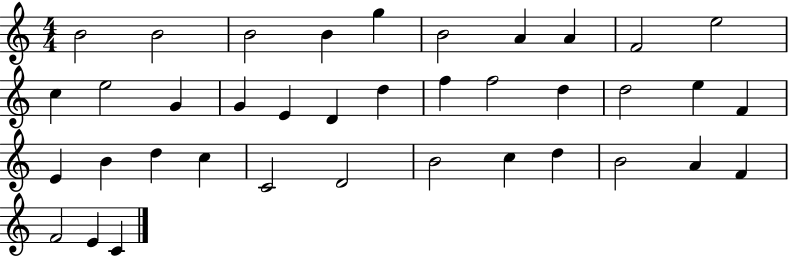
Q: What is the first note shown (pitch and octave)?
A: B4